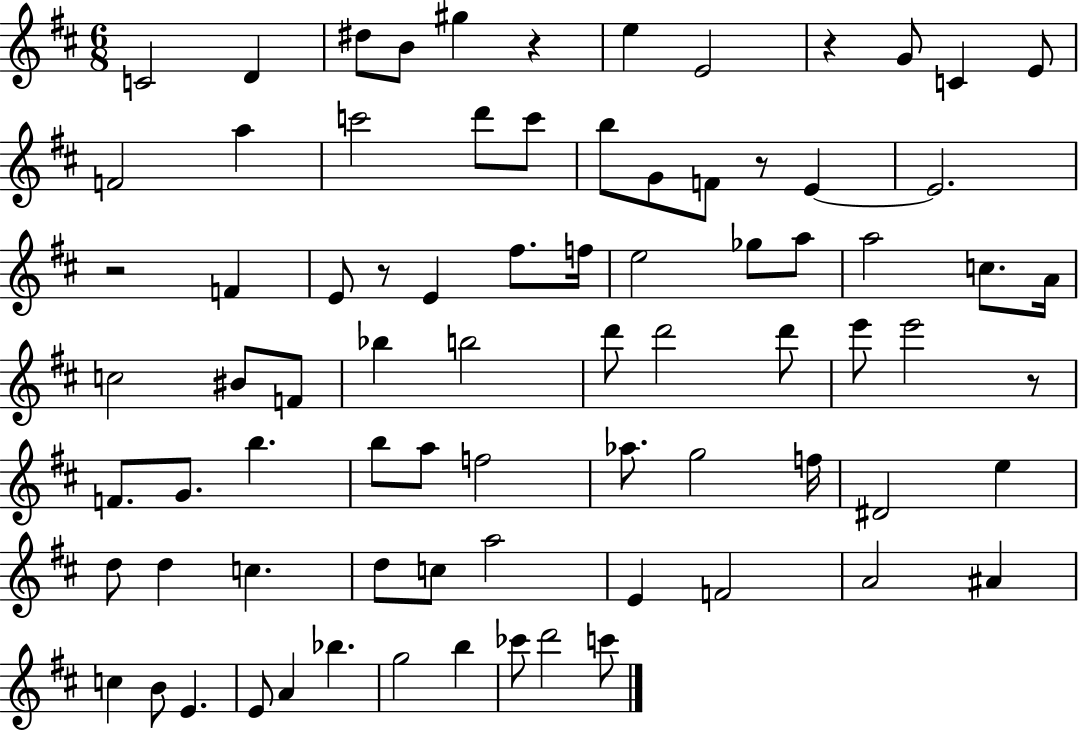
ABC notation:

X:1
T:
M:6/8
L:1/8
K:D
=C4 D2 | ^d B ^g2 z2 | e2 E4 | z2 G =C2 E |
=F4 a2 | =c'4 d' =c' | b G =F z E2- | E6 |
z4 =F2 | E z E2 f3/2 =f/2 | e4 _g a | a4 =c3/2 A/2 |
=c4 ^B =F | _b2 =b4 | d' d'4 d' | e' e'4 z |
=F3/2 G3/2 b3 | b a =f4 | _a3/2 g4 =f/2 | ^D4 e2 |
d d2 =c3 | d =c a4 | E2 =F4 | A4 ^A2 |
=c2 B E3 | E A2 _b3 | g4 b2 | _c' d'4 =c' |]